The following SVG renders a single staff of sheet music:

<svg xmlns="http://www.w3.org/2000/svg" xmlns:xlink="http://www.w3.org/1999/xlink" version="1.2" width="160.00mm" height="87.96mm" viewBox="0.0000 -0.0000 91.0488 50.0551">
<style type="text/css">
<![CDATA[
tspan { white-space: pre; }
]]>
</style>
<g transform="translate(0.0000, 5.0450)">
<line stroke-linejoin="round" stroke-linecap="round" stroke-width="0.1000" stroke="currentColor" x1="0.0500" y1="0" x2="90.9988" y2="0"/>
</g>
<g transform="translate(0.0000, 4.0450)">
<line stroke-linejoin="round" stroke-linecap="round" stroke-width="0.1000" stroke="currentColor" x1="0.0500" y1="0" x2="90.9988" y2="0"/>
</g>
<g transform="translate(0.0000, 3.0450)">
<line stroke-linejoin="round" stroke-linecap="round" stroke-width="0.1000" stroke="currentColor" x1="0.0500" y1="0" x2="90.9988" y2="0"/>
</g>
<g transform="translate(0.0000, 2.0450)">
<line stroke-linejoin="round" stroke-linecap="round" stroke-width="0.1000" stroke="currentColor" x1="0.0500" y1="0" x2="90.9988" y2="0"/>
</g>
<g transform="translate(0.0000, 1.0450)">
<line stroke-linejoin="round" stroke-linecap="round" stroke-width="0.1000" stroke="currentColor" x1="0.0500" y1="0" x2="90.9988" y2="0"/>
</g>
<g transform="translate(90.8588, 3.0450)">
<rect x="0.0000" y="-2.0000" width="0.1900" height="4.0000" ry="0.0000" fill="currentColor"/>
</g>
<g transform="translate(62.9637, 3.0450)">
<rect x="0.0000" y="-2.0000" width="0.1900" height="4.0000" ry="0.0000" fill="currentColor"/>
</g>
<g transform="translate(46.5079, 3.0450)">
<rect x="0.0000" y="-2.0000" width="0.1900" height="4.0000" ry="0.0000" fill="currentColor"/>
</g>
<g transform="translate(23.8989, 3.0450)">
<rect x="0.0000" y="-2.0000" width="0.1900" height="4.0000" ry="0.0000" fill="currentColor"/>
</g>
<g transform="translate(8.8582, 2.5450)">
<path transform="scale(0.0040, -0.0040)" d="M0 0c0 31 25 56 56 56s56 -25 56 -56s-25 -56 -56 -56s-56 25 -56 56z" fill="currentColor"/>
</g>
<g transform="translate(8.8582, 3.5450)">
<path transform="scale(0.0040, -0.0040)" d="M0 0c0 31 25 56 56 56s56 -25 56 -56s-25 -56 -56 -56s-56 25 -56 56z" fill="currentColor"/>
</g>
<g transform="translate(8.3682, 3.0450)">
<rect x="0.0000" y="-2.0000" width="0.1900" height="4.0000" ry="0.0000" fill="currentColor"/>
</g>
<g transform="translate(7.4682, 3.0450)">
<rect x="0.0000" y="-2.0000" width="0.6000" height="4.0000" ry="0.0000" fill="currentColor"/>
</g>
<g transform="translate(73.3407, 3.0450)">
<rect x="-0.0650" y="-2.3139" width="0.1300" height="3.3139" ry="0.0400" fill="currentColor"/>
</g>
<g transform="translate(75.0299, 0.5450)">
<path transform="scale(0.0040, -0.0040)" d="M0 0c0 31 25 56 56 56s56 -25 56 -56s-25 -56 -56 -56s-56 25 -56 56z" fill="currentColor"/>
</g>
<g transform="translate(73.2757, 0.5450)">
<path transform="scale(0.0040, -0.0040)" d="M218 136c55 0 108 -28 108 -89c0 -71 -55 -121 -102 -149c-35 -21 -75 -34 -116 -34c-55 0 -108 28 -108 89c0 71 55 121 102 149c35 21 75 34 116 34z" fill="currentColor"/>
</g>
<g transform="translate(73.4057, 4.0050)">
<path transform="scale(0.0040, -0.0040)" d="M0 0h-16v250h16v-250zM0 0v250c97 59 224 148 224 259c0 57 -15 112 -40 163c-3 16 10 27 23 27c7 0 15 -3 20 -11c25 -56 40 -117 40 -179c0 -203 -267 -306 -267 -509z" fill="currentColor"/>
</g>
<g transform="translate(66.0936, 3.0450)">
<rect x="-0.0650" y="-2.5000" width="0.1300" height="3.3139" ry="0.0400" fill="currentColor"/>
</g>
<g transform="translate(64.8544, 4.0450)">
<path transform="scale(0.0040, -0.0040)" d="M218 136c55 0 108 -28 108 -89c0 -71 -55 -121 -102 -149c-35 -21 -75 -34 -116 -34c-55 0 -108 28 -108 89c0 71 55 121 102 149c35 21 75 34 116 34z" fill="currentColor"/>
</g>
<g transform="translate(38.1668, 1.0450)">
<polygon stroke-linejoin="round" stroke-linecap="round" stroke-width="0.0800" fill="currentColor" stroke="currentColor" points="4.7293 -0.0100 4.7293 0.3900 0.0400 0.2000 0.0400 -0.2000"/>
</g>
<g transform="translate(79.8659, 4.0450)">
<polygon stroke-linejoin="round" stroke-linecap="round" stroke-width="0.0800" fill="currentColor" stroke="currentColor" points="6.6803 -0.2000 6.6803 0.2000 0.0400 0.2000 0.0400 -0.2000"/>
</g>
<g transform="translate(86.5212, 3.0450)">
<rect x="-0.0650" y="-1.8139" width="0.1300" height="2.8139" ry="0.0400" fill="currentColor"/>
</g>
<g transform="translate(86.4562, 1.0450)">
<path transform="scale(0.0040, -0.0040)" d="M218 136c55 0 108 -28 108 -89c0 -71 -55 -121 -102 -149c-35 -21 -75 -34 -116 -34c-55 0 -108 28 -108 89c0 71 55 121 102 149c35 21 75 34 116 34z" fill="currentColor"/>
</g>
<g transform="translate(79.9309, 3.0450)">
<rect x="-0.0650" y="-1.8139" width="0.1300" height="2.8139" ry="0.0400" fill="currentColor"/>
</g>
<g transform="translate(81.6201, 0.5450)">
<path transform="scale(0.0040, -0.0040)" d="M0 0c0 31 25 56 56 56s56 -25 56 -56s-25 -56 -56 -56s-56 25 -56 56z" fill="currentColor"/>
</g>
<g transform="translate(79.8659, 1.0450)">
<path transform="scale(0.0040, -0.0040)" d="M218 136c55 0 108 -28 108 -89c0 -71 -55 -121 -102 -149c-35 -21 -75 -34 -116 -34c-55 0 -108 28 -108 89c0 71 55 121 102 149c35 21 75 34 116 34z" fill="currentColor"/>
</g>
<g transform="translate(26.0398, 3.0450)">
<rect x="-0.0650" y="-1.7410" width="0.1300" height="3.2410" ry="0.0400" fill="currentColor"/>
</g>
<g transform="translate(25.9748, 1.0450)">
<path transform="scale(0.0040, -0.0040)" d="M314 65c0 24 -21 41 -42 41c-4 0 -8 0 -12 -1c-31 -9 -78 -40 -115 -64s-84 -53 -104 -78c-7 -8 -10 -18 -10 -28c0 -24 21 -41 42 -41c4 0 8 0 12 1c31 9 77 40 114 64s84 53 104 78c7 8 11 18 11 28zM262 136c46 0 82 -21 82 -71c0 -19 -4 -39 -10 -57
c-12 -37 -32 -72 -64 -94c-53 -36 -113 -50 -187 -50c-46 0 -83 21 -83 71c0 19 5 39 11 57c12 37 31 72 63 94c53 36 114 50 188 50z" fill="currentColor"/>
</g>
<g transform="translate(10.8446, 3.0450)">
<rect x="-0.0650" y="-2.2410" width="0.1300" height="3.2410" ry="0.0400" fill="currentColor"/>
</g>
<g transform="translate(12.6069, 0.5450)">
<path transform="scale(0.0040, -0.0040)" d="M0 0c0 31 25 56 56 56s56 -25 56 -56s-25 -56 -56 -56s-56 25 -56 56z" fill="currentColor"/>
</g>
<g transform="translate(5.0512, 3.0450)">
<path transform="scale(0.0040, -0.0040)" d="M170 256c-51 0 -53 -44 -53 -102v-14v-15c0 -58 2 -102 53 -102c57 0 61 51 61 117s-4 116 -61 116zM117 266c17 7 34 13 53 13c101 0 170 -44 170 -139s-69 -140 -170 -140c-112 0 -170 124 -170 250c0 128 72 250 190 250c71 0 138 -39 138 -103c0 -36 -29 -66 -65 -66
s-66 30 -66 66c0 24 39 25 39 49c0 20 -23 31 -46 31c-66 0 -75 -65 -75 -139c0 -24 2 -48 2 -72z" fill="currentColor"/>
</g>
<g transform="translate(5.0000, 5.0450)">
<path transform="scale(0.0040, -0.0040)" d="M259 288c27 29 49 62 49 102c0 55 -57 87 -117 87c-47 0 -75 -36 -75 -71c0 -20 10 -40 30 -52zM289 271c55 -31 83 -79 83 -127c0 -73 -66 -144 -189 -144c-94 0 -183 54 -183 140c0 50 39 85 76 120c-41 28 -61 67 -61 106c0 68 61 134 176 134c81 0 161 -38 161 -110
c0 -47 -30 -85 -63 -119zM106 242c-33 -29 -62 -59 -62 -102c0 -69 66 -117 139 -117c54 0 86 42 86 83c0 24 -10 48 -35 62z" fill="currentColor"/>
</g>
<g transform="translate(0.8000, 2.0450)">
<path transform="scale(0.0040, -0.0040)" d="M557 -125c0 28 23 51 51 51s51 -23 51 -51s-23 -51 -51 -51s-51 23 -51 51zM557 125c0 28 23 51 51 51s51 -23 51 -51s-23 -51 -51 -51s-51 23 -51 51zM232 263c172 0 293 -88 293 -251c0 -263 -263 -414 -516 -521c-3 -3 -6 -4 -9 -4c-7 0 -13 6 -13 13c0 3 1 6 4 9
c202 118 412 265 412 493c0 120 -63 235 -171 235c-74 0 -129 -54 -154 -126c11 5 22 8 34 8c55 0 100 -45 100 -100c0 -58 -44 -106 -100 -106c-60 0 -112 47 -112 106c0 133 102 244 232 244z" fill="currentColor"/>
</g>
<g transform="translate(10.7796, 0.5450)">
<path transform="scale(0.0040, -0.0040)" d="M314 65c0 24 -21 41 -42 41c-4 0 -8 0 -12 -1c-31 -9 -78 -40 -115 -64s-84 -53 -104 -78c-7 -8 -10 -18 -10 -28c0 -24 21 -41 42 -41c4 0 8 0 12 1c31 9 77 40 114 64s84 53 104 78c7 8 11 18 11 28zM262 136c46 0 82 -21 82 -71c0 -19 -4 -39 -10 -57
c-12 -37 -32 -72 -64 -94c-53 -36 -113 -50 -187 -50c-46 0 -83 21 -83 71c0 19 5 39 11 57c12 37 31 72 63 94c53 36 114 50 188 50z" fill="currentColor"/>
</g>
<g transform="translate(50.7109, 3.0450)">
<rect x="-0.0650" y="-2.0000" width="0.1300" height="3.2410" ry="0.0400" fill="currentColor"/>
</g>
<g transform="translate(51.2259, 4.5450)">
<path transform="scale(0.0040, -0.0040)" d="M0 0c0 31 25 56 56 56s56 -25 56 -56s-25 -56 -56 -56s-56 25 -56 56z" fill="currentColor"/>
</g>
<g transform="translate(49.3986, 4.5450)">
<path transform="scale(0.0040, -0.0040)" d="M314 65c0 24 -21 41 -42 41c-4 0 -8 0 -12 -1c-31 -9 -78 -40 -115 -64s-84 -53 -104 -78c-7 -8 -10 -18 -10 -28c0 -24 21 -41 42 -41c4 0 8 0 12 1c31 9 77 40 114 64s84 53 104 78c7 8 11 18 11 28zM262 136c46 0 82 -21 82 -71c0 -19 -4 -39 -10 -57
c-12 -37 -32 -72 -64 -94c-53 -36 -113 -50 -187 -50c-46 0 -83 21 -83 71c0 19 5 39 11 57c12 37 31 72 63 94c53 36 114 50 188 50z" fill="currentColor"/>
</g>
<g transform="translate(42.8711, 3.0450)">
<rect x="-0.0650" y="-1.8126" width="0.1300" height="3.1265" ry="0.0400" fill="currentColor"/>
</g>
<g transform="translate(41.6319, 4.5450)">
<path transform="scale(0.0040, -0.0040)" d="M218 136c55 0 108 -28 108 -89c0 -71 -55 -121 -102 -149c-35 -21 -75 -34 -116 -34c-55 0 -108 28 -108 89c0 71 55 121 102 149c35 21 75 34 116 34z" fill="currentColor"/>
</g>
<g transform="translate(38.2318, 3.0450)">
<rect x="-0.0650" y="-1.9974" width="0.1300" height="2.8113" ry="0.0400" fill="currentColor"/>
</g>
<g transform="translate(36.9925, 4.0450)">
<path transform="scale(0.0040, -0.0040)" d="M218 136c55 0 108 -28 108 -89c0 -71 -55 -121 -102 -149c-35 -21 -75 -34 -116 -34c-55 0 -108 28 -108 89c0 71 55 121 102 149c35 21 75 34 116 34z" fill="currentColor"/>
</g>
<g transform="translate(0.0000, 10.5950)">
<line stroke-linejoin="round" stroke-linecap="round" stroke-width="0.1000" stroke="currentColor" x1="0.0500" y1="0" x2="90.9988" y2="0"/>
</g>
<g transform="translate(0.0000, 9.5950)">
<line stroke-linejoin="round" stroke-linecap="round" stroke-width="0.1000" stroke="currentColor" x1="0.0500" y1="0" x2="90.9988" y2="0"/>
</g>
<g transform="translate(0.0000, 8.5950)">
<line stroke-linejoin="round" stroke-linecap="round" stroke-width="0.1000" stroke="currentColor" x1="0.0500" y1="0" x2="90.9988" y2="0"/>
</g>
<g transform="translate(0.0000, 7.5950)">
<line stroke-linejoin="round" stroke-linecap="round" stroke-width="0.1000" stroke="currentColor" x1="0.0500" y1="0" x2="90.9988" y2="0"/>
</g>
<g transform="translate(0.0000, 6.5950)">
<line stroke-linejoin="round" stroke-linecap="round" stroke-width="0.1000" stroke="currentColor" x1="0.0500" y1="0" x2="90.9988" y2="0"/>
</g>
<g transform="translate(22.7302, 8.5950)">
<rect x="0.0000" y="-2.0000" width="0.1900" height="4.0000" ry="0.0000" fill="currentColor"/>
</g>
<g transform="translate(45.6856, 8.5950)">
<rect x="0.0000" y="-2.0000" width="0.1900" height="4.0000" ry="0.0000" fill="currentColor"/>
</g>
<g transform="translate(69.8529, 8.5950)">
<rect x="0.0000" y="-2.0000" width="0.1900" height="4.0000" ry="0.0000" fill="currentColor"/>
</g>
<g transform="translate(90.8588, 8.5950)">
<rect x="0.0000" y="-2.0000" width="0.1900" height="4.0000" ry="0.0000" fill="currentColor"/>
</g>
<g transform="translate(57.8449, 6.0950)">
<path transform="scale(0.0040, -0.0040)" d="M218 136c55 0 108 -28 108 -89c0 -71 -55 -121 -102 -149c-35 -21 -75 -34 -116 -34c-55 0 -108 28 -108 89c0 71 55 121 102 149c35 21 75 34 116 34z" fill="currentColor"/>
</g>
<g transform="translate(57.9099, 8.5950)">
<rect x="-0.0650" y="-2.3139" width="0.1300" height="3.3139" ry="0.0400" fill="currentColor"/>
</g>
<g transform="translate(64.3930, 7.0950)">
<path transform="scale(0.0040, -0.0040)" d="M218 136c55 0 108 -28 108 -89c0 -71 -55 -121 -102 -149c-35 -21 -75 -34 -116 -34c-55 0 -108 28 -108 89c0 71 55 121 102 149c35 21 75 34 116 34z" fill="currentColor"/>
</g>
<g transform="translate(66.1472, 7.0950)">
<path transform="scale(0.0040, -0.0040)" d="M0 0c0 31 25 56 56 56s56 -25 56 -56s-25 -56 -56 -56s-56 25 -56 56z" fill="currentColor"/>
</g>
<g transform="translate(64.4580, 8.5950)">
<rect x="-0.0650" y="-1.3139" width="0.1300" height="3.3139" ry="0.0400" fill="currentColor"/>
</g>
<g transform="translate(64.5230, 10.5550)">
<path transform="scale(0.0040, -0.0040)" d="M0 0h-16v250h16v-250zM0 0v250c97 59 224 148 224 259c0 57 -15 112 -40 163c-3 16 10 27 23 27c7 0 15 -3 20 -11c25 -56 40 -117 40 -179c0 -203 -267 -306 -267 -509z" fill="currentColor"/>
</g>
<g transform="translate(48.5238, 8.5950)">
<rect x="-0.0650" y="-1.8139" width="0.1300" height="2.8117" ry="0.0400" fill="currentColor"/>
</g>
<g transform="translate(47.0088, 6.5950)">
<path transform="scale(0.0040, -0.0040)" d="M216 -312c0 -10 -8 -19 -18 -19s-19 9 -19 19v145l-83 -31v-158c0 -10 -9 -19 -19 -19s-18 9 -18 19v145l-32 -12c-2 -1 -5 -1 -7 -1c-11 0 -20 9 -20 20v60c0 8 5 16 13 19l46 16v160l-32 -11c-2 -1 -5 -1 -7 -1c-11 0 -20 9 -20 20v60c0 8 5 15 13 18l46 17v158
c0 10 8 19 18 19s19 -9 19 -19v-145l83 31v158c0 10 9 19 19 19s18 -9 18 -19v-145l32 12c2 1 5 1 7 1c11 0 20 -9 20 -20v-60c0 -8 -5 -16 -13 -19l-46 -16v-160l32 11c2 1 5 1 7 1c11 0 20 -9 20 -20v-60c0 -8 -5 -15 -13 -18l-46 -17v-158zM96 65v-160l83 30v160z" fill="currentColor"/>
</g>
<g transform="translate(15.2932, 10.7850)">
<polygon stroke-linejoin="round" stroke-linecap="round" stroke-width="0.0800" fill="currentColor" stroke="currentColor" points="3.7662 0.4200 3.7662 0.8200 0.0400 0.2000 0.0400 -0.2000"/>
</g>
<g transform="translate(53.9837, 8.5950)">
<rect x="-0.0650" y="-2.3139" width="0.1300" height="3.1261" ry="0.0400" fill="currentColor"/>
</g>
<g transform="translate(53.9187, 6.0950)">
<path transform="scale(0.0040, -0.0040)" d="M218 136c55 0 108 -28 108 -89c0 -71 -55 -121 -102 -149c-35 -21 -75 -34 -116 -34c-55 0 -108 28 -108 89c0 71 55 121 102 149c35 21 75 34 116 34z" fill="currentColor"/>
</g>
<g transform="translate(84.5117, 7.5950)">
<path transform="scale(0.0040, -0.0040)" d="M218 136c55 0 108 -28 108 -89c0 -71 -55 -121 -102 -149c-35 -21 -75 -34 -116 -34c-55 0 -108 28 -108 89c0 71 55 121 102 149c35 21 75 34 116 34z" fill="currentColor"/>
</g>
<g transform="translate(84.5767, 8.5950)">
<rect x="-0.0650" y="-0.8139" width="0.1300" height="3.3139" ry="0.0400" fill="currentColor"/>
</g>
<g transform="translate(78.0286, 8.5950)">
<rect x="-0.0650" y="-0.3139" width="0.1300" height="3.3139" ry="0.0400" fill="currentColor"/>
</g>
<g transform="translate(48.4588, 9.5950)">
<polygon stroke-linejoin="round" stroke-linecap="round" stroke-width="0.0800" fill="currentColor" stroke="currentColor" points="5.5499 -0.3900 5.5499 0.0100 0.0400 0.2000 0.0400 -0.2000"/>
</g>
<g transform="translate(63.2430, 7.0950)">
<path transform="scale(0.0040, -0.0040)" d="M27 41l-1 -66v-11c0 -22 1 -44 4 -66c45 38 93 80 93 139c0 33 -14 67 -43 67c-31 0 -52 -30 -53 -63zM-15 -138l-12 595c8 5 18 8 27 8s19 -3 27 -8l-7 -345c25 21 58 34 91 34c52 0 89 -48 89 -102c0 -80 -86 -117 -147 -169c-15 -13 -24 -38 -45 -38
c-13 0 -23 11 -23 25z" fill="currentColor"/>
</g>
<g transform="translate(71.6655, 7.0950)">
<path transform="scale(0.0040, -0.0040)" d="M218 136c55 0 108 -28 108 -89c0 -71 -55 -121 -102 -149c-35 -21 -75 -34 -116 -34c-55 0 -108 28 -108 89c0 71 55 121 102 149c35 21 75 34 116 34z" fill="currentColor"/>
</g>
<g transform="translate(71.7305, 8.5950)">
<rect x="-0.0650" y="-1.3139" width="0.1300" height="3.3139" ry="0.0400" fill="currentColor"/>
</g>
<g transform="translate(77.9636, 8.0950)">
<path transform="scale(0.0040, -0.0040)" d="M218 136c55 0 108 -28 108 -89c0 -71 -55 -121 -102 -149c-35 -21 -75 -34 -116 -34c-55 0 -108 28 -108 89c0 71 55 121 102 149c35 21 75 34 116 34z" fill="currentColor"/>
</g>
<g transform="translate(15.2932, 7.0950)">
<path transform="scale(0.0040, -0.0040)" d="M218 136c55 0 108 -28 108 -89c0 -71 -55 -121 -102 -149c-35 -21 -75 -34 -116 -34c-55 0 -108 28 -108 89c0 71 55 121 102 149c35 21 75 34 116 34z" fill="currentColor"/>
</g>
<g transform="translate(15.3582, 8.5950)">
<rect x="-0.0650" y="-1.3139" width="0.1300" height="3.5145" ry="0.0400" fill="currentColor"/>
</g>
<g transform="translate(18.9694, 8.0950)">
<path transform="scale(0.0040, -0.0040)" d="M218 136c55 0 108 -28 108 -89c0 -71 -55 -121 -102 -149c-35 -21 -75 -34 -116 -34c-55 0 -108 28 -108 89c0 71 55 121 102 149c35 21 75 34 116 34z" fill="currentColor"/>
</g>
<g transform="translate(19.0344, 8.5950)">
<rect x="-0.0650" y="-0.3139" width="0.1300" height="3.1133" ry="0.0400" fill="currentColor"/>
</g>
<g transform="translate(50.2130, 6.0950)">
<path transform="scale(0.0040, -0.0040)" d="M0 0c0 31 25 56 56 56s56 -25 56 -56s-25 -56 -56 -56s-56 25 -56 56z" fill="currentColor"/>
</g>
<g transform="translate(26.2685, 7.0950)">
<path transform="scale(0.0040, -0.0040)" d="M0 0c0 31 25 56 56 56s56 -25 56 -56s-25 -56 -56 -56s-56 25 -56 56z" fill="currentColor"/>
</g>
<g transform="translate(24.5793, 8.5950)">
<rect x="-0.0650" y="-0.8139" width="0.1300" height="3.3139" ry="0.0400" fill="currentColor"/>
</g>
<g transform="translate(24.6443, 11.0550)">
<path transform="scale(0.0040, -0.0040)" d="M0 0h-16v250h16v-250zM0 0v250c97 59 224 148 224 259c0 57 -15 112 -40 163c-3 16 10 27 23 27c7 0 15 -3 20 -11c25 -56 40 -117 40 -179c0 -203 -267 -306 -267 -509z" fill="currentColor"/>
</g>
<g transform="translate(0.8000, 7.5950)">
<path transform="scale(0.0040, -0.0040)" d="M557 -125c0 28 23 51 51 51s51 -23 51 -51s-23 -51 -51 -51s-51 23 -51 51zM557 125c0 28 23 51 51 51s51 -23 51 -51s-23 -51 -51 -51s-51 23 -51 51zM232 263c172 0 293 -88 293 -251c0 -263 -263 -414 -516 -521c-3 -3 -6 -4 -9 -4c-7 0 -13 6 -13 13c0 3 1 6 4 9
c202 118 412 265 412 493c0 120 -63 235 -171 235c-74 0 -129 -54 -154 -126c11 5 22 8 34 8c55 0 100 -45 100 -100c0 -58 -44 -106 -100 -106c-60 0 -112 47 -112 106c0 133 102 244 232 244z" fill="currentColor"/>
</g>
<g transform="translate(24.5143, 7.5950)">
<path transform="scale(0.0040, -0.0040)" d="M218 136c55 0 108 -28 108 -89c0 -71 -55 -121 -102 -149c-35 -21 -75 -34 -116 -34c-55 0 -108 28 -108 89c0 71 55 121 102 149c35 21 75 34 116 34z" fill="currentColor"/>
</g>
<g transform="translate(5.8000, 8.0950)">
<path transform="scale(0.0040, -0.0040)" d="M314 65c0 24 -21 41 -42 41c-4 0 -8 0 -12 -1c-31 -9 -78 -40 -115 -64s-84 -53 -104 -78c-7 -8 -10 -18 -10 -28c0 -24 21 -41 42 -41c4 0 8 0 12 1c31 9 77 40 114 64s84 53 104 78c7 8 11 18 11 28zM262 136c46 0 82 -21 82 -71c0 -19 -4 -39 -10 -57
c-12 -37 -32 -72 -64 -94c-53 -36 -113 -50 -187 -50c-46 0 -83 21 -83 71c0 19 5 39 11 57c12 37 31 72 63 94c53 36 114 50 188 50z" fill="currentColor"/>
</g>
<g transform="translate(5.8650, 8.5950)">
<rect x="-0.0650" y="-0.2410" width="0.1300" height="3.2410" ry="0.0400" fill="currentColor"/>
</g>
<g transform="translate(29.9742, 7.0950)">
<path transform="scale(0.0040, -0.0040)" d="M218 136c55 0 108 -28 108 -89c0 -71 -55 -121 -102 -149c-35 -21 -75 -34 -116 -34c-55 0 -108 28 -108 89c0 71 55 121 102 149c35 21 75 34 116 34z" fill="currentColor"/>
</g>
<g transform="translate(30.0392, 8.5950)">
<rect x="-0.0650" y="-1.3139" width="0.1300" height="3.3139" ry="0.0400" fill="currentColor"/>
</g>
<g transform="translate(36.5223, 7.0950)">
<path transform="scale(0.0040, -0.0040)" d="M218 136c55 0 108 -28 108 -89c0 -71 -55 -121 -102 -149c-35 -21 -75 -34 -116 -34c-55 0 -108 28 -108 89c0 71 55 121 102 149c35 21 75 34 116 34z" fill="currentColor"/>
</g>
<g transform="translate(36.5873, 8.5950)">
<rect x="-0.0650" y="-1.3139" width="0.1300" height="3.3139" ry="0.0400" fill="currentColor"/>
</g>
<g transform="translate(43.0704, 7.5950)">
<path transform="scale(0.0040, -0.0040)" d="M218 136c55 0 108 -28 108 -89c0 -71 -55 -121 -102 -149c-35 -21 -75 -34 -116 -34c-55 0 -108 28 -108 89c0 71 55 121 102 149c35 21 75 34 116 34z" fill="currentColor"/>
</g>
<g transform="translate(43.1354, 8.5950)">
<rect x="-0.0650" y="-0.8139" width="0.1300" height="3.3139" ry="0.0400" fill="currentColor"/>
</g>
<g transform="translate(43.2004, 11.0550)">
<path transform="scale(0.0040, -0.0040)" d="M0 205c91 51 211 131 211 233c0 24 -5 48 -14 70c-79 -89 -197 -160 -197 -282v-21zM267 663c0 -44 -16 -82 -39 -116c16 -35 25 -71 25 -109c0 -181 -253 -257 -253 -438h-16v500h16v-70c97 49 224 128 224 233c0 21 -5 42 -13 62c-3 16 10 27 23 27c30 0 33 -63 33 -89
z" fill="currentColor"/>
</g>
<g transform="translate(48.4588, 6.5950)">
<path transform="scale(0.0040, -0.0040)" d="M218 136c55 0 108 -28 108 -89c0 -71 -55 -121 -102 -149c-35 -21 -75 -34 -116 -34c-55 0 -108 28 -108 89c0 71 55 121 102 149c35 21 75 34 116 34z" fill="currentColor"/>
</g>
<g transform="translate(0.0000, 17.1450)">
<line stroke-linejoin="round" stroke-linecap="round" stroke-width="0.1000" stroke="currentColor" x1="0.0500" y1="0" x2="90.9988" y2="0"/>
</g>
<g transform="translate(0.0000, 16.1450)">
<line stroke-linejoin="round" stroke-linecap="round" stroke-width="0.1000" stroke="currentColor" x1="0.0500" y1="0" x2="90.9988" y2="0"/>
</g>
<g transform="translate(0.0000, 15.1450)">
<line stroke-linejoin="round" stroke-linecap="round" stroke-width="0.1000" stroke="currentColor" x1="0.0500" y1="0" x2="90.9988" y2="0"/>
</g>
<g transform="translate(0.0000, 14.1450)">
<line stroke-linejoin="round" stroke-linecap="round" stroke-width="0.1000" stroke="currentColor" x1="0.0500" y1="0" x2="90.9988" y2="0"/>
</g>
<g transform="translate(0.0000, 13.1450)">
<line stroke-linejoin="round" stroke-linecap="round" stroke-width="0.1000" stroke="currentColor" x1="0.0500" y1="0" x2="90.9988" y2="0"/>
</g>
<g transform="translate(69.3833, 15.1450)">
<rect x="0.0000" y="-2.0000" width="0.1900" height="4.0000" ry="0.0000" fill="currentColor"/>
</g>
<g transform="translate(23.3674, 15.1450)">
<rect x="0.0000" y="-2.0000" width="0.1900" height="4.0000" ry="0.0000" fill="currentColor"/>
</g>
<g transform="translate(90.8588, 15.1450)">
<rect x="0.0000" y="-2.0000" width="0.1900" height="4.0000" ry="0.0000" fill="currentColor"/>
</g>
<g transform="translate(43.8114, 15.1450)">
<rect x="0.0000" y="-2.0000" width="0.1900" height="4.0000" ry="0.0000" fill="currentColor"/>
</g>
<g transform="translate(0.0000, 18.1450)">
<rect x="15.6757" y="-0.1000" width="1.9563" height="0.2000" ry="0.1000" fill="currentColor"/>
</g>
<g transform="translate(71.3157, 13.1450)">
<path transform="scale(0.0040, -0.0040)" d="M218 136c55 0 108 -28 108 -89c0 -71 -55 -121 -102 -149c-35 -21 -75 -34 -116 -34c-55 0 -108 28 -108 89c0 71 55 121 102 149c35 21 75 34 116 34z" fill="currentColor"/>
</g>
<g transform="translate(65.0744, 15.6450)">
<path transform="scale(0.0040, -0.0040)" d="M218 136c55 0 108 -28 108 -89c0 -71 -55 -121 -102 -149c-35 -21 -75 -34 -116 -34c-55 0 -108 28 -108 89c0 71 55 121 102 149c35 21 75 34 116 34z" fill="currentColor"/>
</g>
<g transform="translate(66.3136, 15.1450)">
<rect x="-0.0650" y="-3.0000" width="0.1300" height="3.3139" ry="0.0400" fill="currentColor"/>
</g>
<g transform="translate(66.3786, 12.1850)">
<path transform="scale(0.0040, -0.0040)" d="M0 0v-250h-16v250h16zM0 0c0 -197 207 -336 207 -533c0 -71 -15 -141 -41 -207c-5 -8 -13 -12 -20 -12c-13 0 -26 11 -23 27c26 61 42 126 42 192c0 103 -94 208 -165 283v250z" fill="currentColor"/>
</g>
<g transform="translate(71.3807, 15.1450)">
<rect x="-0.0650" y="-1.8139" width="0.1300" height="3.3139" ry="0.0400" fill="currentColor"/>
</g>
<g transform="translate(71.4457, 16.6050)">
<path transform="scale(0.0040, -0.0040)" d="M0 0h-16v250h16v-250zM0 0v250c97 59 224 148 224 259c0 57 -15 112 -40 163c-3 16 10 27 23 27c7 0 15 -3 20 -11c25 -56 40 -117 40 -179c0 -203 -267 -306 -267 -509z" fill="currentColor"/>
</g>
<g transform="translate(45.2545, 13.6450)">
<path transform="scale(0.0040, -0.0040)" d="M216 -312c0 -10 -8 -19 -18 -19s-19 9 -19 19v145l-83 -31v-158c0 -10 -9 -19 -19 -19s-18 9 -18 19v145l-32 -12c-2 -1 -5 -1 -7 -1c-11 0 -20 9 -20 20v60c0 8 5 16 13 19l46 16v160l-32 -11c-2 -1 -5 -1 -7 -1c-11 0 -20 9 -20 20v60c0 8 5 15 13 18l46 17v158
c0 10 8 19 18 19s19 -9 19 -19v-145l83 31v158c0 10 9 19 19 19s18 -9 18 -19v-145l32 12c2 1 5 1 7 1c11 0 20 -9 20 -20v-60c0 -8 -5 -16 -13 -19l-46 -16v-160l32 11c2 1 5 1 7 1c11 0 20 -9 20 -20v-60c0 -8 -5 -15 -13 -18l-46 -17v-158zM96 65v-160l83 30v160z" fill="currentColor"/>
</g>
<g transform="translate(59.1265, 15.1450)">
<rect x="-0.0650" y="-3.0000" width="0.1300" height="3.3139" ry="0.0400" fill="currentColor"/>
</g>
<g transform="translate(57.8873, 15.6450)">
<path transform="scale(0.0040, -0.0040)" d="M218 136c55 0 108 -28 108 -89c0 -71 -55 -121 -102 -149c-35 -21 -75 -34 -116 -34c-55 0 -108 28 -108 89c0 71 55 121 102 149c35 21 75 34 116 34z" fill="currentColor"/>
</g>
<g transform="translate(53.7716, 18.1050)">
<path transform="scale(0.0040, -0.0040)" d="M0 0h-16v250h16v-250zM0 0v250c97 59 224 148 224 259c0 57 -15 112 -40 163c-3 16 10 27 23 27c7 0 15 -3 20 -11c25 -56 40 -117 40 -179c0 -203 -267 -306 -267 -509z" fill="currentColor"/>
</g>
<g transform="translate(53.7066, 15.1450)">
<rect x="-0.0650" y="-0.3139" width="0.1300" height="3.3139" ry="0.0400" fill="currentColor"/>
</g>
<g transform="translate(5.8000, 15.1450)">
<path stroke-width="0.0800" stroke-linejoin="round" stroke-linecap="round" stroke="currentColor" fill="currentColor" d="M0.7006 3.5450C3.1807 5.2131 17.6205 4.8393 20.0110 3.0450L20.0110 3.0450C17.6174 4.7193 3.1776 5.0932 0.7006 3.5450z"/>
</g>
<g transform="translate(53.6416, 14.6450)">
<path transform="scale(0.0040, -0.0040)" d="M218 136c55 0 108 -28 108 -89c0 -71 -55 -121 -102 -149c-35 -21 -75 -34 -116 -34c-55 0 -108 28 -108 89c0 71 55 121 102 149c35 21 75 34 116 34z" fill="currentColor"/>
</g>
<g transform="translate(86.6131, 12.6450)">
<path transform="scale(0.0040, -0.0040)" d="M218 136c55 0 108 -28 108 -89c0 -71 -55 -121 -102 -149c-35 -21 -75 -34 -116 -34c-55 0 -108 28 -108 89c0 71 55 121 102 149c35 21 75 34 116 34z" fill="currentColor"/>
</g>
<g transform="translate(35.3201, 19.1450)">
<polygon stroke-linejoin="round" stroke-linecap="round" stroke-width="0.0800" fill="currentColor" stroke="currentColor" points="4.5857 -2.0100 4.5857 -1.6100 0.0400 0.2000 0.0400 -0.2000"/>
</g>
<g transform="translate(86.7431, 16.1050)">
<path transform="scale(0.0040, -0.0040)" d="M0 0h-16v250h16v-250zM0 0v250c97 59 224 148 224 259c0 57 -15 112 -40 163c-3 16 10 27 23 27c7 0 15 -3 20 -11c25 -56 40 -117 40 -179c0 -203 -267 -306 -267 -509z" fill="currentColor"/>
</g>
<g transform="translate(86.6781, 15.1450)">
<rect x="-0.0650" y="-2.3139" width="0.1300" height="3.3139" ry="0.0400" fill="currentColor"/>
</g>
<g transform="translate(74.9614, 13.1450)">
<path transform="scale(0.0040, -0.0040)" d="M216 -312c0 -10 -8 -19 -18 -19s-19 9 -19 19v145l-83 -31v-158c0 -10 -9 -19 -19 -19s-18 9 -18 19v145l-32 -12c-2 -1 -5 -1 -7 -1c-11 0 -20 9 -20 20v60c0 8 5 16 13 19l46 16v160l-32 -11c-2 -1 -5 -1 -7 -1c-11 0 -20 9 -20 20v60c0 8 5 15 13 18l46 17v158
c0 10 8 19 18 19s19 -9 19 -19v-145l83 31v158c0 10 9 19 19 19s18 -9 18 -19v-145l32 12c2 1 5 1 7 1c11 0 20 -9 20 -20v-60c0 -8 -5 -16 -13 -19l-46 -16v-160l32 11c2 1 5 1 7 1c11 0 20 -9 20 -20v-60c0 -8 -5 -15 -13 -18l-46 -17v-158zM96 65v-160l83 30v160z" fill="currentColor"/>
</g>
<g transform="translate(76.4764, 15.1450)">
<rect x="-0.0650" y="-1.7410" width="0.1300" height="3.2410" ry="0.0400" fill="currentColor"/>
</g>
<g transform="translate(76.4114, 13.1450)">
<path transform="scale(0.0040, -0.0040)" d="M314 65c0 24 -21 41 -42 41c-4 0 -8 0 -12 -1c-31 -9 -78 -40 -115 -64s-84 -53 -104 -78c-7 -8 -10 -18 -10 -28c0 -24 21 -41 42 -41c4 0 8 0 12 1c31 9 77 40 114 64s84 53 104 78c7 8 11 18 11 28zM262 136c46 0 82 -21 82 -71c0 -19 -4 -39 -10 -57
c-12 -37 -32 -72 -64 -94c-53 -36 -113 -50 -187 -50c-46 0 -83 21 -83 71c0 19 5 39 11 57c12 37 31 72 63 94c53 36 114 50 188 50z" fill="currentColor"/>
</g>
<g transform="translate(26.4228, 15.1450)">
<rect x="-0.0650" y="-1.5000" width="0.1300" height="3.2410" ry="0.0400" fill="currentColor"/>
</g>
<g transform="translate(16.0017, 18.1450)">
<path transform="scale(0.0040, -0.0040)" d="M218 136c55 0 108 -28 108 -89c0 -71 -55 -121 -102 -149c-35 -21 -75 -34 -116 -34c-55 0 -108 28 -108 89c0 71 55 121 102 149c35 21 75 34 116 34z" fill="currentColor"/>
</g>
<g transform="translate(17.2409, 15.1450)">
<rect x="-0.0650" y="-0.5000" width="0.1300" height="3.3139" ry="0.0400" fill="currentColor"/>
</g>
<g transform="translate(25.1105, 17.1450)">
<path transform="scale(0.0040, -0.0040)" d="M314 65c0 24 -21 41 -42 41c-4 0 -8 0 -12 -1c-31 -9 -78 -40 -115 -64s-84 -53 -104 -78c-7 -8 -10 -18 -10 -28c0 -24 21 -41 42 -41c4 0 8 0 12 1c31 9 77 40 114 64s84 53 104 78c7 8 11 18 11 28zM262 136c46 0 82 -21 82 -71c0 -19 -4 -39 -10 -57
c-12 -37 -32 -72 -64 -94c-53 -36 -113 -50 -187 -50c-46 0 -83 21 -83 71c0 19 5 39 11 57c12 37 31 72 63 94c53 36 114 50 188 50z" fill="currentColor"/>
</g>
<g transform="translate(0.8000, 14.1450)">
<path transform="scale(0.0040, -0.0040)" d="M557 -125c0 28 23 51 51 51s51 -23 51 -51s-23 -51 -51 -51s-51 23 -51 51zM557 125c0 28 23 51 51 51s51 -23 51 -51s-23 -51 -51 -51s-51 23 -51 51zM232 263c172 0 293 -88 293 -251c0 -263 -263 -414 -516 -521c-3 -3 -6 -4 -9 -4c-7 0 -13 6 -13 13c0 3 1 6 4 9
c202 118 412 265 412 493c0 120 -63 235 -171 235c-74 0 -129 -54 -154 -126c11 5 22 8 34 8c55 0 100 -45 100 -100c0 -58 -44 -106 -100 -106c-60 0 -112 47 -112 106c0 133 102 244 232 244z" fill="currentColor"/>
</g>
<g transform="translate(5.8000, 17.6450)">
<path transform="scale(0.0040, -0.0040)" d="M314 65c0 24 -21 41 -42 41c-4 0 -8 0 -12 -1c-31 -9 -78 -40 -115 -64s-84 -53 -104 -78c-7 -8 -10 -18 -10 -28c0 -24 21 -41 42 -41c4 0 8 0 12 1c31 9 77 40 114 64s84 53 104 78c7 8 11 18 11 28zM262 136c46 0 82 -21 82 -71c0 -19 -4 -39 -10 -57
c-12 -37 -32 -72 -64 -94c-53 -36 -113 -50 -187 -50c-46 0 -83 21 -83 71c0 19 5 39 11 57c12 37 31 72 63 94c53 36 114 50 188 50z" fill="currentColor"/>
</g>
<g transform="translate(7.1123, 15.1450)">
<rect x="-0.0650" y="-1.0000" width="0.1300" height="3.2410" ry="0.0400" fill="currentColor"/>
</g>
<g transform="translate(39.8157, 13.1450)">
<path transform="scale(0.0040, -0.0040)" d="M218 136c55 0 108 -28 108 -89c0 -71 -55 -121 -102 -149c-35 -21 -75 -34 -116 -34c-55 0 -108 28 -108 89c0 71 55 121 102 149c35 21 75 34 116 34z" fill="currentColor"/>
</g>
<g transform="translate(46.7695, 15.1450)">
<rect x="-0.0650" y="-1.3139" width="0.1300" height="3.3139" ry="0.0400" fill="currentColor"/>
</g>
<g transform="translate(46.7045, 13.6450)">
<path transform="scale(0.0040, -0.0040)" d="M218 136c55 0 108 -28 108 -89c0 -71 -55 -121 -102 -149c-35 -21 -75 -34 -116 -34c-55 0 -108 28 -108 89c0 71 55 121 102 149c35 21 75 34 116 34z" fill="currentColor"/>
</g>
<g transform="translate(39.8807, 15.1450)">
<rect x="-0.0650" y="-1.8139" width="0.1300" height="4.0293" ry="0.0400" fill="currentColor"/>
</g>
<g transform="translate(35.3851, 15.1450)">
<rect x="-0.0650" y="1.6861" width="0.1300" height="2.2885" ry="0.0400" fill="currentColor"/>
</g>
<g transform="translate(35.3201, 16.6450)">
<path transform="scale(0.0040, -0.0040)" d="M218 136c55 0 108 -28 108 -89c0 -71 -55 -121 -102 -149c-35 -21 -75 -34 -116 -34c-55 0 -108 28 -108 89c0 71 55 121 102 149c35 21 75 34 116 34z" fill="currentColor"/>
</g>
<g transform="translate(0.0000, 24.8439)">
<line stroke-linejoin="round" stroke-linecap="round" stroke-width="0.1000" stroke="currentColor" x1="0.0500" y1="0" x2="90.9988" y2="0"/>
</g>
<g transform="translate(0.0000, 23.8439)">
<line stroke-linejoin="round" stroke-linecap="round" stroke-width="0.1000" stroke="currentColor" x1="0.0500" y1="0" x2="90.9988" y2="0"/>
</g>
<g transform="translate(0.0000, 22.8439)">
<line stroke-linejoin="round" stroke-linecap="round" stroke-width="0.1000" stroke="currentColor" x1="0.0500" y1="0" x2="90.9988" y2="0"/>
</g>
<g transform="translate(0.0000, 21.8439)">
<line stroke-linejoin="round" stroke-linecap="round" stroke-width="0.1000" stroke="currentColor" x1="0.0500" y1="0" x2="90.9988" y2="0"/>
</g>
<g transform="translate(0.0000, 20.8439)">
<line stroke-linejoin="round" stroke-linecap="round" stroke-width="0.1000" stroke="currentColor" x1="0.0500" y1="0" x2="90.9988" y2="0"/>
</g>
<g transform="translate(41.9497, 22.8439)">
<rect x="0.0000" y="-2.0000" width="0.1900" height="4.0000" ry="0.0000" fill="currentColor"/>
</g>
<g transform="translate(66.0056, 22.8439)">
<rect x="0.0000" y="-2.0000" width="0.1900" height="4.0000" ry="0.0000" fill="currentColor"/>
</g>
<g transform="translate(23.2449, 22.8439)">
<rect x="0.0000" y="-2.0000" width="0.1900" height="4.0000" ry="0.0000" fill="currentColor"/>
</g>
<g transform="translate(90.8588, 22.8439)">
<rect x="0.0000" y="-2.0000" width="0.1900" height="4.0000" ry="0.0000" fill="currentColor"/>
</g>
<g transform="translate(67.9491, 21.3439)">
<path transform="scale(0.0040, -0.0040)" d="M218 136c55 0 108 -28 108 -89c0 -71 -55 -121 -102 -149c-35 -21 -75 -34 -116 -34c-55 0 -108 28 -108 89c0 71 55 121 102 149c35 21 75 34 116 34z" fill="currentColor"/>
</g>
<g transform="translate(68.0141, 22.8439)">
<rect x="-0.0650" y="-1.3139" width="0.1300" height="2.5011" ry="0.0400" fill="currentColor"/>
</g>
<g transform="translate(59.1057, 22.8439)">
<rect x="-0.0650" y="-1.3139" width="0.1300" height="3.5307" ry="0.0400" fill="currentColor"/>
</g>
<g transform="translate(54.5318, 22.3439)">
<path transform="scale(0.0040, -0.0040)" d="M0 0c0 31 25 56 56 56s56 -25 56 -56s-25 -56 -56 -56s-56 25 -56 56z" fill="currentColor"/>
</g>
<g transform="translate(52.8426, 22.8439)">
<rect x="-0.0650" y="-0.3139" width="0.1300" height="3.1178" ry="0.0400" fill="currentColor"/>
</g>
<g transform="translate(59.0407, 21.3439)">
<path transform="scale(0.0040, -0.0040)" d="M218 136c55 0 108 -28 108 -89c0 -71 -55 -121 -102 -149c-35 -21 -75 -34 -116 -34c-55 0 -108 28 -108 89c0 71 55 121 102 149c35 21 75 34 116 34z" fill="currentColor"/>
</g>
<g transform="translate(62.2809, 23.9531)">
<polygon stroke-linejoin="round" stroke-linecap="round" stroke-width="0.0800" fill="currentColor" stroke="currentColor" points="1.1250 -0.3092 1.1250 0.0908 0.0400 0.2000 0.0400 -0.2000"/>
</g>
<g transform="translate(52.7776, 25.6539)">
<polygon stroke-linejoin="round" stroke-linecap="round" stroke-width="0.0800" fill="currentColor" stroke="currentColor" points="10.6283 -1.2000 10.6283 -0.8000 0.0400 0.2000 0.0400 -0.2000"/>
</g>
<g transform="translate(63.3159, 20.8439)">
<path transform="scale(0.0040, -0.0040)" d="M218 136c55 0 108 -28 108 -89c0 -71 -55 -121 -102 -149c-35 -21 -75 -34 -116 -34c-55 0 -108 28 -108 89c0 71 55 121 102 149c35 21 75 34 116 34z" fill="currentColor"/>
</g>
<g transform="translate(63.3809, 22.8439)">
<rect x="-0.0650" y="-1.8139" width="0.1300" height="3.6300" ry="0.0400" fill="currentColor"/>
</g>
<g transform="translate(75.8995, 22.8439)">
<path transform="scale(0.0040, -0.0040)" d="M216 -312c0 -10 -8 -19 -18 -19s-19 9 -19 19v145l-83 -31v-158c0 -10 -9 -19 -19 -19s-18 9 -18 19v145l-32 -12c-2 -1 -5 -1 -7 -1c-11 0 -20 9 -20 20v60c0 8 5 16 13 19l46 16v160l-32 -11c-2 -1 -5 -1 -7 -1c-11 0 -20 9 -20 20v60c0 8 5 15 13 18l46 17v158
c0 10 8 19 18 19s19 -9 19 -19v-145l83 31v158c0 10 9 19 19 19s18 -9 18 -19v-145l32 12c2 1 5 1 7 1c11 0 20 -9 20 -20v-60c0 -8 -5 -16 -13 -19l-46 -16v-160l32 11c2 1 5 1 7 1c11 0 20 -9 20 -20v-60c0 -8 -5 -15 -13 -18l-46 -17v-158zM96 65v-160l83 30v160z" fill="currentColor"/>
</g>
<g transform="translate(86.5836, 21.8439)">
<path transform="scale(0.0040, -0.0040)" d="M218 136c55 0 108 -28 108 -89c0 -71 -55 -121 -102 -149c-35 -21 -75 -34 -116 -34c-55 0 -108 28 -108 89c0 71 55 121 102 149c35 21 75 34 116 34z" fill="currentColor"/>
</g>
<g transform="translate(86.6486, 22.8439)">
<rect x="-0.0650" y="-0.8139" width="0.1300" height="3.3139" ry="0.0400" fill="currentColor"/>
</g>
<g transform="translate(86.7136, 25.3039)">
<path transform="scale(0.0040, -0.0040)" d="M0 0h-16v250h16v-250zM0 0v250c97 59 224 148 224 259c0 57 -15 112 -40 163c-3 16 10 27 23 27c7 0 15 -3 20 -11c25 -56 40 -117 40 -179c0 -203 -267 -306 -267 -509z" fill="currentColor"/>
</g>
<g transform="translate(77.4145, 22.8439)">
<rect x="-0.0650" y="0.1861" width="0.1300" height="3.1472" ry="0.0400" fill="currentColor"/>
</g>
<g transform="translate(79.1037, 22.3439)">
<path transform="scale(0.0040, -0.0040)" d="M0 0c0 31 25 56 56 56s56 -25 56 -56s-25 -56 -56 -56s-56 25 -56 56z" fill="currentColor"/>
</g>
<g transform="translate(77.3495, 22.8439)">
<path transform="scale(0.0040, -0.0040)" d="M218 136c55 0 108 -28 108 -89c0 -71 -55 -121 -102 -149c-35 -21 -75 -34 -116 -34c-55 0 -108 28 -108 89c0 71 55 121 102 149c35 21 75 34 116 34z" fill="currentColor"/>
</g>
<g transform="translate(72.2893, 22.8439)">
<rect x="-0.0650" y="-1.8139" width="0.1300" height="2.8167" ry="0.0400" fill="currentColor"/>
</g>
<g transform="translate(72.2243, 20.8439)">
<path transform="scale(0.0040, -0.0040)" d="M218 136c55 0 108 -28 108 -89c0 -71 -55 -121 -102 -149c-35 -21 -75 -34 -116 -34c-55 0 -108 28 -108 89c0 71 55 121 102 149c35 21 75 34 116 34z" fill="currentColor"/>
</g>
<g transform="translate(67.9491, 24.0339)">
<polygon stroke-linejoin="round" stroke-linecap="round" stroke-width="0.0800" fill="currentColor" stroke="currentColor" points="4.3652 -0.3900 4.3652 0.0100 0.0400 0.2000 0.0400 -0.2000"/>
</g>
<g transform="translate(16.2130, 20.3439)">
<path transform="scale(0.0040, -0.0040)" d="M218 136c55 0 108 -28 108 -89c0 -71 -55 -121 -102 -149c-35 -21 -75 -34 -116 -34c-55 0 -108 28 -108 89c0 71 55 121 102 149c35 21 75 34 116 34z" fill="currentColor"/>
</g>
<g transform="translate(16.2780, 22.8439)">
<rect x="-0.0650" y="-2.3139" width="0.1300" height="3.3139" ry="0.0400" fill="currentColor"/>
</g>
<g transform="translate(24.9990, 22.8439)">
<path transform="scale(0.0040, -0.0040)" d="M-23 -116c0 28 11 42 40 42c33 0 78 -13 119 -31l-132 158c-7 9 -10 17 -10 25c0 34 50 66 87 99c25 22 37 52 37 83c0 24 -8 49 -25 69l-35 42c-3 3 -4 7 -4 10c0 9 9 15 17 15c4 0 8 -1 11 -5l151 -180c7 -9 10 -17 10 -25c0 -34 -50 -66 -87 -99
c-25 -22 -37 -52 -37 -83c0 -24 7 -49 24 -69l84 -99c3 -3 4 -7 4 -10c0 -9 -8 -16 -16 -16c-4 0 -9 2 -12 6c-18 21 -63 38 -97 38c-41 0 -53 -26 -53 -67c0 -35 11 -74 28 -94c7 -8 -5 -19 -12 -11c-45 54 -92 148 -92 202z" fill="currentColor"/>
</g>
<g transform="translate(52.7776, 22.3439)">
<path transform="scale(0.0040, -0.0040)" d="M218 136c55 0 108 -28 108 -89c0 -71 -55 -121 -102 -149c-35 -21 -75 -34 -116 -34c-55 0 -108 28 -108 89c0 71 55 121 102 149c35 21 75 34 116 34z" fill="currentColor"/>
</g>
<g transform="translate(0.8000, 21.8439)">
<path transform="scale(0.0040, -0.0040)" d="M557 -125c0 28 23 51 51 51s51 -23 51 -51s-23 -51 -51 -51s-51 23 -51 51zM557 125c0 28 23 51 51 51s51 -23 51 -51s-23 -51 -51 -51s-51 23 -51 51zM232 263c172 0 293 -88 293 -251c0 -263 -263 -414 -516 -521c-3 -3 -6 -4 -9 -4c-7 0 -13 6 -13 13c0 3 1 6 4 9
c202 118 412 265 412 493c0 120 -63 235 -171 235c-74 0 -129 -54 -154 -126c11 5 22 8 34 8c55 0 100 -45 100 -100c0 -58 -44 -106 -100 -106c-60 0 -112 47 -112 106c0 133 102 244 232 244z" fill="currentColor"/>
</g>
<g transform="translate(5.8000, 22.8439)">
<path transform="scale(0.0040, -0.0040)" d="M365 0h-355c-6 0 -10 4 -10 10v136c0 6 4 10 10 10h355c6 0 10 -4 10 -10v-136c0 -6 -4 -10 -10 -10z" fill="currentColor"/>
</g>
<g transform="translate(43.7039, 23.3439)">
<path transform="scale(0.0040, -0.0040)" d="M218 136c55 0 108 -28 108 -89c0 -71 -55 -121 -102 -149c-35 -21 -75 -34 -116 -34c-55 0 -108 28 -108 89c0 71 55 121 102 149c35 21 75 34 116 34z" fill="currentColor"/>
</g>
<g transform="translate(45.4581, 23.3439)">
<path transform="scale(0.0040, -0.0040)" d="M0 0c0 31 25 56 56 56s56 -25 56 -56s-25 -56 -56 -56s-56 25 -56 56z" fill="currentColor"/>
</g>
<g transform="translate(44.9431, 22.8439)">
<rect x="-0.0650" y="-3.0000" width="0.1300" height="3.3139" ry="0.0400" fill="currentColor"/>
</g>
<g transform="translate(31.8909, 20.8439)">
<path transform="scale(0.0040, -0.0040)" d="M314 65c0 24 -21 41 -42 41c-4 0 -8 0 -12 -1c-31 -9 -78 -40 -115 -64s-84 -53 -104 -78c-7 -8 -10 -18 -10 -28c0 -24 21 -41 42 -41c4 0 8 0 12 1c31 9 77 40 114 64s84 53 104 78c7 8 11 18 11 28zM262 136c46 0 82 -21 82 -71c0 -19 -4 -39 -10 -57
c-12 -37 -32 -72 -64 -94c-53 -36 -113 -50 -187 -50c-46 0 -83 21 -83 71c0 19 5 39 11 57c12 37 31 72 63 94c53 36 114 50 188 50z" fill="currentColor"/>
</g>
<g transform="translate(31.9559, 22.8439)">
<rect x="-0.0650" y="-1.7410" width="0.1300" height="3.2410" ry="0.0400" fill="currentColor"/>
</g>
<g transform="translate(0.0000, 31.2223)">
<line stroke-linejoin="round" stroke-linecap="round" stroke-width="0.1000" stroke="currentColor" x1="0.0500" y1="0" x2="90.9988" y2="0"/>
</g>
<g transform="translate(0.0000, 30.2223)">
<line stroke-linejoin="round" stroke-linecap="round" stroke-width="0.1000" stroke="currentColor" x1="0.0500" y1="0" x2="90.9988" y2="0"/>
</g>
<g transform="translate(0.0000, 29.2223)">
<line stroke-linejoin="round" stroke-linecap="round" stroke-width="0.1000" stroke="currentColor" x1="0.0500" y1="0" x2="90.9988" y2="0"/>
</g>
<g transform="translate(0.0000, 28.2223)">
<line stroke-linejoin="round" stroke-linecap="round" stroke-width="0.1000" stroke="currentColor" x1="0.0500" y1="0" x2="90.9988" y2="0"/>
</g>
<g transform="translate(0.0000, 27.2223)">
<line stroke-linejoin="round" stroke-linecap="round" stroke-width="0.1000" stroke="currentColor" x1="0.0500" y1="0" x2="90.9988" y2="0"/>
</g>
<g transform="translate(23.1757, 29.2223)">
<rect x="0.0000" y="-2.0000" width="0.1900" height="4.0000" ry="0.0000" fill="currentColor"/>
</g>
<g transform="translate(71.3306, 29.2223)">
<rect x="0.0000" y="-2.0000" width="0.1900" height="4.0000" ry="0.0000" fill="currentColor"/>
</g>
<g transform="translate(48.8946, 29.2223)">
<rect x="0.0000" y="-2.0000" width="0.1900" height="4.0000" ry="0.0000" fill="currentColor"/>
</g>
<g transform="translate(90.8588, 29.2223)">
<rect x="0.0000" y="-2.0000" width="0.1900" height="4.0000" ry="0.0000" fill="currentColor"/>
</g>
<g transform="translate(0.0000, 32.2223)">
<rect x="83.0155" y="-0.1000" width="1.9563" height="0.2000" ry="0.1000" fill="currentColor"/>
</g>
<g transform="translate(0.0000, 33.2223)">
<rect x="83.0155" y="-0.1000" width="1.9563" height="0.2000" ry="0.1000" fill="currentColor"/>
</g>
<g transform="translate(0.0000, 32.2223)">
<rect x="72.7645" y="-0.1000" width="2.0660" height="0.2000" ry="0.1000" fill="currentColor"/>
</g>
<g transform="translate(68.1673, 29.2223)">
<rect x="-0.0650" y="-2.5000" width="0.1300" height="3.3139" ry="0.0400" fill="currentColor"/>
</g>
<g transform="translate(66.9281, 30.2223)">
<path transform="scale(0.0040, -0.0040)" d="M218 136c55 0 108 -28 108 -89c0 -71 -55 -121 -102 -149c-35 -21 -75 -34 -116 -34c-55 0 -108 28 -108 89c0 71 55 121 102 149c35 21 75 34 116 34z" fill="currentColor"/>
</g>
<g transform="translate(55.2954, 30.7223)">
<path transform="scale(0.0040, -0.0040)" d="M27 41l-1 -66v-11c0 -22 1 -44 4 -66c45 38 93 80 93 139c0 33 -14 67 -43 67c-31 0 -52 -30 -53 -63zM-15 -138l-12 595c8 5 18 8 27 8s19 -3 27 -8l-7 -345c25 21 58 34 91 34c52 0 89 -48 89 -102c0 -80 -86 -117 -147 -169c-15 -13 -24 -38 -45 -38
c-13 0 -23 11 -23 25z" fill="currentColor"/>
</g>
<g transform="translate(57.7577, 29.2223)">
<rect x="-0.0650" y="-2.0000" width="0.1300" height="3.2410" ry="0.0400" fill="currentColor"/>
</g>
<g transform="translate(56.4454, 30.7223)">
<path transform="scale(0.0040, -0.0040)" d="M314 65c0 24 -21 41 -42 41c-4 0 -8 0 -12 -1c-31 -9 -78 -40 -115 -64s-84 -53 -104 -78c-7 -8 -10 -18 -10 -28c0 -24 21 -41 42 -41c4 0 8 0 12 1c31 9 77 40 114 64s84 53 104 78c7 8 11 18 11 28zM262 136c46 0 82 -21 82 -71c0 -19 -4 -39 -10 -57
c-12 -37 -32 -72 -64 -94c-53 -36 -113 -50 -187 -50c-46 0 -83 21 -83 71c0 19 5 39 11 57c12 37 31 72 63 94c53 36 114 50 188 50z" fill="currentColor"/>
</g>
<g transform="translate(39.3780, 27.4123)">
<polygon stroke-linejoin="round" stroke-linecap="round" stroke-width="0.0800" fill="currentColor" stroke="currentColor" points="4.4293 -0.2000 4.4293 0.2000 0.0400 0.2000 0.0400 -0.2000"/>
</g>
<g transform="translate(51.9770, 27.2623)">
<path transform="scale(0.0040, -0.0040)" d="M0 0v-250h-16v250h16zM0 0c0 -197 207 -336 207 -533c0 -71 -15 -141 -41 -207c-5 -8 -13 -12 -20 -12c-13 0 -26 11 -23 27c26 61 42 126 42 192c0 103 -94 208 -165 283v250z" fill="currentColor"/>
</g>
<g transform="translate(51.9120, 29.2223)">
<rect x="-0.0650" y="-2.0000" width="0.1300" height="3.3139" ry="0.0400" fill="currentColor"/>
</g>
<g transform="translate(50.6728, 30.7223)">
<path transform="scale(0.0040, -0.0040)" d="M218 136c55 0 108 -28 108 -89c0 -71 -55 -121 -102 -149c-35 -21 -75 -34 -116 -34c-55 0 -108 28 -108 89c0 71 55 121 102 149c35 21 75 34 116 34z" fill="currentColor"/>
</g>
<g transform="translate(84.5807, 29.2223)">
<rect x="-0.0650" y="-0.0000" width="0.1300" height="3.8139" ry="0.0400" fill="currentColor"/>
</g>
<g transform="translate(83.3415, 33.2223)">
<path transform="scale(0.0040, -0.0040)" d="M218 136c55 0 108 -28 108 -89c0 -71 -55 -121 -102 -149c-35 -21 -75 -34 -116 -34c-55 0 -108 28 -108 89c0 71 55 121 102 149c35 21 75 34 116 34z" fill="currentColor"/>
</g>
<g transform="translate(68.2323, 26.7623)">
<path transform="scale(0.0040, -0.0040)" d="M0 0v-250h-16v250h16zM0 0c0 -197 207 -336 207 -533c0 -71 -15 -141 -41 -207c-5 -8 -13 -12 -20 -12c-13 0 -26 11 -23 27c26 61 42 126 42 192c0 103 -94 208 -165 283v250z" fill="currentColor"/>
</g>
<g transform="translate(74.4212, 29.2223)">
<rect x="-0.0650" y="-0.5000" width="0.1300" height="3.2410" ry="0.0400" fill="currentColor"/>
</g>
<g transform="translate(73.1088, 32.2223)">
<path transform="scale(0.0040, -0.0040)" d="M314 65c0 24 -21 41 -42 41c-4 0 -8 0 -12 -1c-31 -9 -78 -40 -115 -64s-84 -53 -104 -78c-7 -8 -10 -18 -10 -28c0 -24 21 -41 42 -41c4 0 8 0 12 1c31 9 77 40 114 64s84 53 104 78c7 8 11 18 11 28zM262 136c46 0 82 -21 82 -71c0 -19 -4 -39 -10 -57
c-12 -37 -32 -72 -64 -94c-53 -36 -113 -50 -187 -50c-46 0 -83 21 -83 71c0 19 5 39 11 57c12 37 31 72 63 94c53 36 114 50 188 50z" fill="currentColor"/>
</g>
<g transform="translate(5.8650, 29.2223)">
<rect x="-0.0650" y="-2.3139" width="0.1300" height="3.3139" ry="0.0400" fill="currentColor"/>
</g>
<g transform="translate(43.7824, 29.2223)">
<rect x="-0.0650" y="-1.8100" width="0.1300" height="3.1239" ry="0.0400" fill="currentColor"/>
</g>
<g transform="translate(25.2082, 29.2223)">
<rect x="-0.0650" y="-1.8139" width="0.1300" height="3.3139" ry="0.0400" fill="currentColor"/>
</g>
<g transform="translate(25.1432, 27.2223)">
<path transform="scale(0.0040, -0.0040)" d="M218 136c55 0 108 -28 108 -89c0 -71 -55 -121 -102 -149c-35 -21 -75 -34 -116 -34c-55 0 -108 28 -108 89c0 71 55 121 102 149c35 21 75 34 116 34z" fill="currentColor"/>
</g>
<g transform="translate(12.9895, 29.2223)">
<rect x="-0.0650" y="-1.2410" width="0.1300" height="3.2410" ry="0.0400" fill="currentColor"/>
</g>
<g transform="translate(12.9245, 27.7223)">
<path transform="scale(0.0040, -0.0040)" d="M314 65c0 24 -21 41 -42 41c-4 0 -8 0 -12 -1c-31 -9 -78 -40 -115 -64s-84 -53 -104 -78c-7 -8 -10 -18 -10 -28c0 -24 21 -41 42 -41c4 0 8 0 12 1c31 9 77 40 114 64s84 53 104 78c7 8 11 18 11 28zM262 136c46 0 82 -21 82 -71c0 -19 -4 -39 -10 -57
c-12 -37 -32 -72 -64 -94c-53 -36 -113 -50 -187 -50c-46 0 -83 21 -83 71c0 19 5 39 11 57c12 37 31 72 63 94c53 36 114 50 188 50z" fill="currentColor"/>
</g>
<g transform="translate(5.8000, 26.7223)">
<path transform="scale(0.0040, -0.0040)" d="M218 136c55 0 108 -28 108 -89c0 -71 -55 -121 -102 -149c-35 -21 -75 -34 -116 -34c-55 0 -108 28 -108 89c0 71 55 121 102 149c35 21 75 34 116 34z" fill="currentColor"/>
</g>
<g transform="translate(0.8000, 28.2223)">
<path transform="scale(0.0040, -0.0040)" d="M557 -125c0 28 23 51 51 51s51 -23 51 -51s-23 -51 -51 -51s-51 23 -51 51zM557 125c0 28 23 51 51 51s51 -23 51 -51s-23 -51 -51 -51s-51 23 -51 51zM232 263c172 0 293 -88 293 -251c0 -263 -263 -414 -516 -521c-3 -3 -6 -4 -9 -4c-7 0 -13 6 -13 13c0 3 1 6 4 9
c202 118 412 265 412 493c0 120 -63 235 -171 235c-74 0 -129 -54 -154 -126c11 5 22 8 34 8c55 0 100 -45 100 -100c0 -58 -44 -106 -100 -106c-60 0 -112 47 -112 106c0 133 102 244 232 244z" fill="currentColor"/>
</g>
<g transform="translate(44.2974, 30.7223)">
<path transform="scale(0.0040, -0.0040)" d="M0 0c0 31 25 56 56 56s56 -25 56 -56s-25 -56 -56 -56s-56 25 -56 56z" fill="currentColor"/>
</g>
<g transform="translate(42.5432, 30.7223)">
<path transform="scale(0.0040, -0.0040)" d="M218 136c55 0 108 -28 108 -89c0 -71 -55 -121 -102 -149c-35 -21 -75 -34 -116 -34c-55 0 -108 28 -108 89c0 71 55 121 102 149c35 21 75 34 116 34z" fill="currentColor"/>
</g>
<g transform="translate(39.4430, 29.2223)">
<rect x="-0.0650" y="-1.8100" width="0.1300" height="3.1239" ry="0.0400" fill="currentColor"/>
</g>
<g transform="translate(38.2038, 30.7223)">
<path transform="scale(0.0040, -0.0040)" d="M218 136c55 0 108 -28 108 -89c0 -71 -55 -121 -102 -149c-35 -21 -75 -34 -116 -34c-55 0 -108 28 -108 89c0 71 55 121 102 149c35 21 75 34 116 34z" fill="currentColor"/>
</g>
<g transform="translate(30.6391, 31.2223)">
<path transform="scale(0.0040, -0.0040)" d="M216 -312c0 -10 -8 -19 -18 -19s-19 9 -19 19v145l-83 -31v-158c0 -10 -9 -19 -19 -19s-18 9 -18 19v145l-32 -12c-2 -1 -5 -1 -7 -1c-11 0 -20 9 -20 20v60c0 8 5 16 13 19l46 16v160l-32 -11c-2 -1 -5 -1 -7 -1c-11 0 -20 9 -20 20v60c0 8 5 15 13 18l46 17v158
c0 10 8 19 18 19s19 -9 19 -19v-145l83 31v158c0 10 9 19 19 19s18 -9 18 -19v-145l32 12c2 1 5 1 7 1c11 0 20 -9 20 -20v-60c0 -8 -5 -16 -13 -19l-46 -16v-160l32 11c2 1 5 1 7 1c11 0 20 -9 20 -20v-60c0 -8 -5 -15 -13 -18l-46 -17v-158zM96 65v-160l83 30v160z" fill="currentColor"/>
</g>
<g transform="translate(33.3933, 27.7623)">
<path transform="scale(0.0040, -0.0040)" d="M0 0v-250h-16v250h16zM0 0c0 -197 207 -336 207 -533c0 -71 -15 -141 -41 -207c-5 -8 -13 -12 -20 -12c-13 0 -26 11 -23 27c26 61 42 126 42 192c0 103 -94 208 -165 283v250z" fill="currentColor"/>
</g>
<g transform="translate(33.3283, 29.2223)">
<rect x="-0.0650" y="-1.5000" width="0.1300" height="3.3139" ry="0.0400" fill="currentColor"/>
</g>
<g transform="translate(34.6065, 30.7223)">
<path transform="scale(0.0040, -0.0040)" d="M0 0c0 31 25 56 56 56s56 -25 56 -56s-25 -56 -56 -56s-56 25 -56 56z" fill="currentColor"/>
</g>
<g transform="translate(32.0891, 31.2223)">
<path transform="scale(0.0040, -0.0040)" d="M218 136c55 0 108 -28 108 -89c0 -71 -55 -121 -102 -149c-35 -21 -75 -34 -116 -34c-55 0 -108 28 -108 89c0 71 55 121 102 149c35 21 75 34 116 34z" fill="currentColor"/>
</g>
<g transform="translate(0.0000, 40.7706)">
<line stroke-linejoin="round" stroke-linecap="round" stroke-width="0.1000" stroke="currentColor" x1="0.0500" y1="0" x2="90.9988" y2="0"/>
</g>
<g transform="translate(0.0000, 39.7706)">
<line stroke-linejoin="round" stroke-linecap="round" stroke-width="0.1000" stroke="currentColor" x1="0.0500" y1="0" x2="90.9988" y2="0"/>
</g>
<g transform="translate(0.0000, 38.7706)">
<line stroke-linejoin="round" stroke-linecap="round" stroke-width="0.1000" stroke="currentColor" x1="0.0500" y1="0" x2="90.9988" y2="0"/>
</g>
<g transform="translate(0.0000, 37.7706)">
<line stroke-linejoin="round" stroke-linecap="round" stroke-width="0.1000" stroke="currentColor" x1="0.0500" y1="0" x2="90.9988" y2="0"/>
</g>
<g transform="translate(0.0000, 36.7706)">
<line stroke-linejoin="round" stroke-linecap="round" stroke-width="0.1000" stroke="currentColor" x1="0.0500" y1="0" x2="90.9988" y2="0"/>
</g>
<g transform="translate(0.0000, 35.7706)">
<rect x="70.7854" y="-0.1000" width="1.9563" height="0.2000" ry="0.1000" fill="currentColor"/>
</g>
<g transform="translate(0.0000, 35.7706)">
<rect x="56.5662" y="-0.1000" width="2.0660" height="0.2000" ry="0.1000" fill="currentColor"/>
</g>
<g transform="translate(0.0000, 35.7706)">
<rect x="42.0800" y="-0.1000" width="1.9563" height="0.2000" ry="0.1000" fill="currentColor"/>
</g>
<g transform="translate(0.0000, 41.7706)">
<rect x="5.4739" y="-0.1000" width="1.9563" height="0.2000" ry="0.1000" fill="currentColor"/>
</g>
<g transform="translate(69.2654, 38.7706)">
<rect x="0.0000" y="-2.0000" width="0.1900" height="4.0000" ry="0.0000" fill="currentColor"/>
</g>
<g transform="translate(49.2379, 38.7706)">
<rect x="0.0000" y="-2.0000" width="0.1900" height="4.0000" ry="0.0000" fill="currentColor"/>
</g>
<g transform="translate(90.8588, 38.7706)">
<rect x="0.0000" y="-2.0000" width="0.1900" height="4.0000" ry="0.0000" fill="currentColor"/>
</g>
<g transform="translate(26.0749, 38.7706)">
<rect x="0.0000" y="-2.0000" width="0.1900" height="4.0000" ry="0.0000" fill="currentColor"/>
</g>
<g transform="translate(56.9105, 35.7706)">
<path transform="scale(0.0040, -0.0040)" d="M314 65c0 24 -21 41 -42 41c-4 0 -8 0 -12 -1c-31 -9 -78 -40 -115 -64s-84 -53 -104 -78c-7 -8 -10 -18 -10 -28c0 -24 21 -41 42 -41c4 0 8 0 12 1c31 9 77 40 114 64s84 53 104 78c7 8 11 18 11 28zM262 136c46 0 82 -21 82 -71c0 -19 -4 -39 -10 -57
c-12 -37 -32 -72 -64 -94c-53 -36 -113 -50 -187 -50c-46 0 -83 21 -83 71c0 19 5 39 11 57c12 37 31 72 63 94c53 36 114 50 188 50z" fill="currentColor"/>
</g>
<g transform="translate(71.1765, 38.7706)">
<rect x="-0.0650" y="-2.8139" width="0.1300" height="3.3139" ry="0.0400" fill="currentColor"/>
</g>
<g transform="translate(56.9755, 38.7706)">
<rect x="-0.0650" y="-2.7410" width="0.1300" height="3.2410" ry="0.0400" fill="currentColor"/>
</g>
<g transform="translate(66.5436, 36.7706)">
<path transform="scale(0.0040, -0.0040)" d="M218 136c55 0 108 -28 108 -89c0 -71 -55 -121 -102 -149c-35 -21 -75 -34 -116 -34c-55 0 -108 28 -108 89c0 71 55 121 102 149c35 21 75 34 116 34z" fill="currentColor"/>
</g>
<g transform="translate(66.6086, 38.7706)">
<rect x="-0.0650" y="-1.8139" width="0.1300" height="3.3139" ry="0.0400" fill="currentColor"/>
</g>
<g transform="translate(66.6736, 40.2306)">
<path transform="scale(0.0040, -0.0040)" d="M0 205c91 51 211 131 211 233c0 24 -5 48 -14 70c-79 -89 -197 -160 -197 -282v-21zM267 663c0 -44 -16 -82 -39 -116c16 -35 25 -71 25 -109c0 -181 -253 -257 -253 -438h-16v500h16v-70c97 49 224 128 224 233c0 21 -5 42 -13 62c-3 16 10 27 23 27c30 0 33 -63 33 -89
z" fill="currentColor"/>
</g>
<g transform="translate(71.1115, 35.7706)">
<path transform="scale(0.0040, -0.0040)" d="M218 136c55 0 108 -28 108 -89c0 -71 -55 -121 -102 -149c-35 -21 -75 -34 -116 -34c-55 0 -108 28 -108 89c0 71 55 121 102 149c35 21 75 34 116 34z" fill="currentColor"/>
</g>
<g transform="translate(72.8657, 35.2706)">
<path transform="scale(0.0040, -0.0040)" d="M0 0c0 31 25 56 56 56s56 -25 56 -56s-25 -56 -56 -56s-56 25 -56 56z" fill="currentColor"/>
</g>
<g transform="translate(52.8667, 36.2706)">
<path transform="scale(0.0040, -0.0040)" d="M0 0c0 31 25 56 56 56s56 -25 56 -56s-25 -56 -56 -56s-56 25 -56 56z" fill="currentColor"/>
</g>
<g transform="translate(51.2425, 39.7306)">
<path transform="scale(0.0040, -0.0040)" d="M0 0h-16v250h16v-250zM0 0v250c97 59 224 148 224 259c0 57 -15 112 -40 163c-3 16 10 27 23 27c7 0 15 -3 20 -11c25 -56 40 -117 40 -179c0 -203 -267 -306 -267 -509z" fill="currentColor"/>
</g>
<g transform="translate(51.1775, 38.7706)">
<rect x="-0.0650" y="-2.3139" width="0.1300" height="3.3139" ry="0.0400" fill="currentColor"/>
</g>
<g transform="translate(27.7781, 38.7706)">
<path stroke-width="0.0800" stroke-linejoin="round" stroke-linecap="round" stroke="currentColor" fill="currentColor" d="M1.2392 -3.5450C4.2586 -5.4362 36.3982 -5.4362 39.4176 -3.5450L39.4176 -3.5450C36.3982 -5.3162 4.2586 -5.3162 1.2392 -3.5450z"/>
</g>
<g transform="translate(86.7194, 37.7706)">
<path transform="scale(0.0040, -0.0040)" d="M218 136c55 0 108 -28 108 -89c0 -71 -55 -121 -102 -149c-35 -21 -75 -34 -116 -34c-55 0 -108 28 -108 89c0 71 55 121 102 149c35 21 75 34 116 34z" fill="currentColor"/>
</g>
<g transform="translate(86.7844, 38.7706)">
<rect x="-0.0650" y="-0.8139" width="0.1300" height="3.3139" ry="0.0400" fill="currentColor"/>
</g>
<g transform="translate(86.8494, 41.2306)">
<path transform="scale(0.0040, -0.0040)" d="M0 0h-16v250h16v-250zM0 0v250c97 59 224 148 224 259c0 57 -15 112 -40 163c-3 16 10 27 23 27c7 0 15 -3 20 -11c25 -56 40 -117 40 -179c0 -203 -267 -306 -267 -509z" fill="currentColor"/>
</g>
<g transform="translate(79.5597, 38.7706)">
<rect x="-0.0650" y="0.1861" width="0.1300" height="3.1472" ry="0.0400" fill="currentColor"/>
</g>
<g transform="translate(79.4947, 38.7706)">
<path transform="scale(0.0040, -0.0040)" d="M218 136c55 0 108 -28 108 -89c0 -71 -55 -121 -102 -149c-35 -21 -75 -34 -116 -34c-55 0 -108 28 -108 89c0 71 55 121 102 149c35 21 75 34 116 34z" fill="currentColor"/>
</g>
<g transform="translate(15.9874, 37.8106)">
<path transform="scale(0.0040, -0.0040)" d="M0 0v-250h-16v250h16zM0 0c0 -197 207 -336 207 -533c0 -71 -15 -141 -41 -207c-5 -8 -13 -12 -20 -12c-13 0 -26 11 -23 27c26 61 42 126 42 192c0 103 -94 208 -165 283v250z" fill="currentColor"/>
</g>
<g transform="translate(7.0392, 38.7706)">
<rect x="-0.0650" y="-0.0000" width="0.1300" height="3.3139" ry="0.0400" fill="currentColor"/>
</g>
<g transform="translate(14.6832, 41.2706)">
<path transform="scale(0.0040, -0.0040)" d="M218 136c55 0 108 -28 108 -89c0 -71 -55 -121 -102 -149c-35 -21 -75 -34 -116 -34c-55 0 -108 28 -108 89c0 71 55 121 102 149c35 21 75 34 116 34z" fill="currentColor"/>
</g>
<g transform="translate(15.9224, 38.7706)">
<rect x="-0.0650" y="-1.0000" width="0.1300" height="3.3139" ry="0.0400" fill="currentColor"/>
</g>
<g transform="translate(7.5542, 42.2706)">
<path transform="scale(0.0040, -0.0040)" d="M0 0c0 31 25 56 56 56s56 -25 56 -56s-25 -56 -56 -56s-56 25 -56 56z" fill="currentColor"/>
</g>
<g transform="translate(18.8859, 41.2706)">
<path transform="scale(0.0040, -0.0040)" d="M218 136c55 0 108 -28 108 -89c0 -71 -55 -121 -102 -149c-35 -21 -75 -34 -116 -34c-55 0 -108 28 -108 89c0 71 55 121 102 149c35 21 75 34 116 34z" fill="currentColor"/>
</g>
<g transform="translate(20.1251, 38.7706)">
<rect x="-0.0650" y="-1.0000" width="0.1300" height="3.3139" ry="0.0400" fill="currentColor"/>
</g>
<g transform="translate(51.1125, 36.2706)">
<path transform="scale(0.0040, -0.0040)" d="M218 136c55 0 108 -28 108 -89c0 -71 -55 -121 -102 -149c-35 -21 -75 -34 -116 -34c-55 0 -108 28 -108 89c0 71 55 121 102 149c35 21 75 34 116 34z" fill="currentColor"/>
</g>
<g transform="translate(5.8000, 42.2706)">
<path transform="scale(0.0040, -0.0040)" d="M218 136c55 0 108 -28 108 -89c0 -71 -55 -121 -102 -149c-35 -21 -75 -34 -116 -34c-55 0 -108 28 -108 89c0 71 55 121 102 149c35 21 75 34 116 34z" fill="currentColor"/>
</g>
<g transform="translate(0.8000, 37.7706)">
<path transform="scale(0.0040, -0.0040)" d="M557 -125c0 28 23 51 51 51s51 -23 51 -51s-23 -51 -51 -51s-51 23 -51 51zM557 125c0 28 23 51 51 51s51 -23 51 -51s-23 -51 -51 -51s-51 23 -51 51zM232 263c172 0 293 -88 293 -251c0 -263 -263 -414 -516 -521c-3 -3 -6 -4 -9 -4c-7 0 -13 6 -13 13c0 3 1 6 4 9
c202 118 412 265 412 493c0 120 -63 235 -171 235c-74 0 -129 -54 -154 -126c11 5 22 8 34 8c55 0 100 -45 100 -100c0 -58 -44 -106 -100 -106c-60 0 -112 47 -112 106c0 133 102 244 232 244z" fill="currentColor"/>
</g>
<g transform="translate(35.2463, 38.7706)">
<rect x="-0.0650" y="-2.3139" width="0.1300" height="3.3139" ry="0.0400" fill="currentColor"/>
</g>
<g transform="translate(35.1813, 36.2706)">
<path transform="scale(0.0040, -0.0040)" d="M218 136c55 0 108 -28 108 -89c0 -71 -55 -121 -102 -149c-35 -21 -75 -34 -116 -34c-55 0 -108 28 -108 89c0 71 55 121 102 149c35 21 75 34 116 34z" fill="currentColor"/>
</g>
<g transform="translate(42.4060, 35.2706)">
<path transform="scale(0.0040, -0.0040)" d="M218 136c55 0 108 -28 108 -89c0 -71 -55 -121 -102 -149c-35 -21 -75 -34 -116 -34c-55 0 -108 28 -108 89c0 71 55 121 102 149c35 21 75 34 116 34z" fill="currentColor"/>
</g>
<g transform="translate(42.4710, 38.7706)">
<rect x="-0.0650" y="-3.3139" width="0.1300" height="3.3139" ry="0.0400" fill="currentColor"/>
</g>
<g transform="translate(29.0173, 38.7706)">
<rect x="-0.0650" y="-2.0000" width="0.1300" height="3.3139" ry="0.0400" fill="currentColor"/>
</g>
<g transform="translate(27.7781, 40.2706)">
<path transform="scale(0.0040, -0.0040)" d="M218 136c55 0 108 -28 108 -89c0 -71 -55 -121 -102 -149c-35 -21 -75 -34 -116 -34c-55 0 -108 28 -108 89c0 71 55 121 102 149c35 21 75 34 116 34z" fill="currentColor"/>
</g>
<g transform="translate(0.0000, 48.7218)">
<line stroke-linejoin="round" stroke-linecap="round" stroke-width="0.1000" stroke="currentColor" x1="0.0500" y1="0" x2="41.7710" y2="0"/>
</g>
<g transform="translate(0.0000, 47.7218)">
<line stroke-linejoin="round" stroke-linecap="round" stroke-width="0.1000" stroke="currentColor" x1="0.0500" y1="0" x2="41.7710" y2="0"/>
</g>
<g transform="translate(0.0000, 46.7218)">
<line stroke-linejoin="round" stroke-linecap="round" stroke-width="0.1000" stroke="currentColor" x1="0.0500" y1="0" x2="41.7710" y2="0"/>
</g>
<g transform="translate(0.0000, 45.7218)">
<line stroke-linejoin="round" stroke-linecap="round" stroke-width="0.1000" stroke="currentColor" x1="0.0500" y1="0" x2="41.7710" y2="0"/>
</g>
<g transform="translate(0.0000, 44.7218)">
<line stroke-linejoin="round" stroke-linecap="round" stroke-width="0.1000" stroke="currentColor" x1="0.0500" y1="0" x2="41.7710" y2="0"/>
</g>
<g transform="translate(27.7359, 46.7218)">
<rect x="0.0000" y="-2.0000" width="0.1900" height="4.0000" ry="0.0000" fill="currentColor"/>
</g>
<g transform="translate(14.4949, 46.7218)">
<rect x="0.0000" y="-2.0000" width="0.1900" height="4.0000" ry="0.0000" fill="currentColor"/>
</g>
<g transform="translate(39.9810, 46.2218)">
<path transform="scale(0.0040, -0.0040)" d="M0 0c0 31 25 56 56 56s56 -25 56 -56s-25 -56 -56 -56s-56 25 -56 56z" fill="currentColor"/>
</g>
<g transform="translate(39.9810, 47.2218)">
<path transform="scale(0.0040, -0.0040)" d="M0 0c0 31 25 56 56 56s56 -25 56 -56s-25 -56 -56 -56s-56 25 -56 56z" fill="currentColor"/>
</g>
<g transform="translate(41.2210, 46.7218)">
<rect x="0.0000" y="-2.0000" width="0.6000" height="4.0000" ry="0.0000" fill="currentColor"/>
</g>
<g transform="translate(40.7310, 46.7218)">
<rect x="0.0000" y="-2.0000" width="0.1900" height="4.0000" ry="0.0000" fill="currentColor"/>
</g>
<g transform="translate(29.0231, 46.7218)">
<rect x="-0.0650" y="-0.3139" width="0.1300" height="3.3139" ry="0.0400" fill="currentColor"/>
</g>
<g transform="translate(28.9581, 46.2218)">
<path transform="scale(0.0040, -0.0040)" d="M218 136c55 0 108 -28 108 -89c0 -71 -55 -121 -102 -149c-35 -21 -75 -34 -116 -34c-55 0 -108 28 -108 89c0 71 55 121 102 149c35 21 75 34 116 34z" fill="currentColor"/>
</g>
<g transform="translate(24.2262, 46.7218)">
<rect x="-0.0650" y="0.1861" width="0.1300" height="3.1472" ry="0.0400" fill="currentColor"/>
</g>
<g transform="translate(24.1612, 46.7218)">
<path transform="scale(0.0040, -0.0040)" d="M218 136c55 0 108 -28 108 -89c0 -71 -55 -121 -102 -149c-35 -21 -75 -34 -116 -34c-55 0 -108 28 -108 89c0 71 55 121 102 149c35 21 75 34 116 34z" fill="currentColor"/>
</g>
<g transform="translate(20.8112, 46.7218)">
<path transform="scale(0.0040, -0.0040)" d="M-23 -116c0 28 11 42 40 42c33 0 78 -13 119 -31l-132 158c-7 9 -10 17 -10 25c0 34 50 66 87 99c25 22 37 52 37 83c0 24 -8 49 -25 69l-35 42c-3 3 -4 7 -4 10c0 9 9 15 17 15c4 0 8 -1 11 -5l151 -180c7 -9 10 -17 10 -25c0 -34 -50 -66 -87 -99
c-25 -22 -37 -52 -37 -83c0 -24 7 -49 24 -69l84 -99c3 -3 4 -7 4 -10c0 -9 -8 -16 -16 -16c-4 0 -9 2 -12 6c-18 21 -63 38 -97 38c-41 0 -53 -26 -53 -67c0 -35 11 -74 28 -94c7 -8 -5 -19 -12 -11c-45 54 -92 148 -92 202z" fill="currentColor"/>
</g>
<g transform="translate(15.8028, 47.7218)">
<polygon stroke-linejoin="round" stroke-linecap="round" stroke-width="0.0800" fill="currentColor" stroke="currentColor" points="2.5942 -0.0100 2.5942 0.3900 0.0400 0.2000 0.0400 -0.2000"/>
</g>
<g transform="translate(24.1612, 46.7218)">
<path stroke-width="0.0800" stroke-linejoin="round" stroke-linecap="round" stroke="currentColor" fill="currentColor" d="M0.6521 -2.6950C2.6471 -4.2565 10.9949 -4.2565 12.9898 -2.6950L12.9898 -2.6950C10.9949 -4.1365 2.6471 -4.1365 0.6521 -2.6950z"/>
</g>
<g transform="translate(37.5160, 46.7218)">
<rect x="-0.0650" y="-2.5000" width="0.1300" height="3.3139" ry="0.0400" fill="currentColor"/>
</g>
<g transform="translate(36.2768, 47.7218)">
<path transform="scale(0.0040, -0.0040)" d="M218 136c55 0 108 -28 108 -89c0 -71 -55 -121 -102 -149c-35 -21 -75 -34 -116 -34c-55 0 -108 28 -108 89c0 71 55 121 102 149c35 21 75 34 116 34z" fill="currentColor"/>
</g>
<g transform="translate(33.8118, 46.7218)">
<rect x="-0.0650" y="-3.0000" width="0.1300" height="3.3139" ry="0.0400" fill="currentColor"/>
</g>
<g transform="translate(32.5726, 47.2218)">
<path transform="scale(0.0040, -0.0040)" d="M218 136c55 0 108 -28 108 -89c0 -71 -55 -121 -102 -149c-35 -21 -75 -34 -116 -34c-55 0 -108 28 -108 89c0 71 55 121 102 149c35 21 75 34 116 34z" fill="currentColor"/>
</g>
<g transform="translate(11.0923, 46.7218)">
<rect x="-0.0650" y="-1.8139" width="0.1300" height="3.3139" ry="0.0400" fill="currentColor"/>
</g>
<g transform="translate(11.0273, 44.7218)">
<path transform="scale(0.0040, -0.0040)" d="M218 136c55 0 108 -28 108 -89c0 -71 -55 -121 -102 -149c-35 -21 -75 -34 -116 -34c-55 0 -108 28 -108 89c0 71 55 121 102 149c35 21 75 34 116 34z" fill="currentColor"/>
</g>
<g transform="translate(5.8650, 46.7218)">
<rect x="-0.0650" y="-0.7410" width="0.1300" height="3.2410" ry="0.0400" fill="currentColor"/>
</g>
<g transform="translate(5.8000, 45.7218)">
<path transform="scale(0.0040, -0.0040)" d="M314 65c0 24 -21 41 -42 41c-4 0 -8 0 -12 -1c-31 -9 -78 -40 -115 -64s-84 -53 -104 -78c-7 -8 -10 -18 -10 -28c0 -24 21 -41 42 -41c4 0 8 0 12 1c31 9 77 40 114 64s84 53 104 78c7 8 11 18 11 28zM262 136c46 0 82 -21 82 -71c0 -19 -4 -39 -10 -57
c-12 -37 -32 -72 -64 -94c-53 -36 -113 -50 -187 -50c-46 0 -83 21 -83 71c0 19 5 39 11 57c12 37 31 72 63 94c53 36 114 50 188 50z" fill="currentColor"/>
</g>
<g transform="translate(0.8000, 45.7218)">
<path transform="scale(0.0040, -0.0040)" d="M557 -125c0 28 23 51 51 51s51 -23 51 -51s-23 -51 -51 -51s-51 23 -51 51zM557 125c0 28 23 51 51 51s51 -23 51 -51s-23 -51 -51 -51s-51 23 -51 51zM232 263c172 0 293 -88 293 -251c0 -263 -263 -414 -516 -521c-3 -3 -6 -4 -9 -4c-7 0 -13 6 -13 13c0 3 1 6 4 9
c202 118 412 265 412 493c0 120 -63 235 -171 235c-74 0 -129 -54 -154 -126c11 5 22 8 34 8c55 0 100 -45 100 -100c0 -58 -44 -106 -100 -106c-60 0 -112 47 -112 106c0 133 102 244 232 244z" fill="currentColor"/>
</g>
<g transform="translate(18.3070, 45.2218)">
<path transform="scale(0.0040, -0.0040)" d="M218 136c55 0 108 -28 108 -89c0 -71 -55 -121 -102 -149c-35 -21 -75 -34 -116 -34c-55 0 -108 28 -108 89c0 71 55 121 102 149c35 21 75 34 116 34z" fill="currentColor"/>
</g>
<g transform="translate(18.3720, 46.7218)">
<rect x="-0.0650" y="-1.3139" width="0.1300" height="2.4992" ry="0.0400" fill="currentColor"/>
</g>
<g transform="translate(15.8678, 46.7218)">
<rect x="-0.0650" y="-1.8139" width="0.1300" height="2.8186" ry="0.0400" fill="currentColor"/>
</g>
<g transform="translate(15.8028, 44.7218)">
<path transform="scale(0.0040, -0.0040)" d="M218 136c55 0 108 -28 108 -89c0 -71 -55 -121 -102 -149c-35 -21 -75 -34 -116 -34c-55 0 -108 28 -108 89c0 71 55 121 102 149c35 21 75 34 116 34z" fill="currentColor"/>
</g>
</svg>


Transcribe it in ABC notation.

X:1
T:
M:6/8
L:1/8
K:C clef=bass
|: B,6 | A,4 B,, A,, | A,,6 | B,,2 B,3/2 A,3/2 A, |
E,4 G, E, | F,3/2 G,2 G,2 F,/2 | ^A,3/2 B, B,2 _G,3/2 | G,2 E,2 F,2 |
(F,,4 E,,2 | G,,4) A,, A, | ^G,2 E, C,2 C, | A, ^A,4 B, |
z4 B,2 | z2 A,4 | C,3 E,3/2 G, A,/2 | G, A, ^D,3 F, |
B,2 G,4 | A,2 ^G,,3/2 A,, A,,3/2 | A,, _A,,4 B,, | E,,4 C,,2 |
D,,3 F,, F,,2 | (A,,2 B,2 D2 | B,3/2 C4 A,/2) | C3 D,2 F, |
F,4 A,2 | A, G, z2 (D,2 | E,2 C,2 B,,2) :|